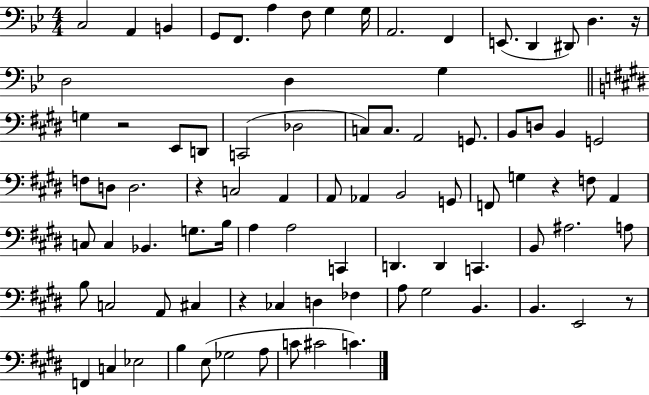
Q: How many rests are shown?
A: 6